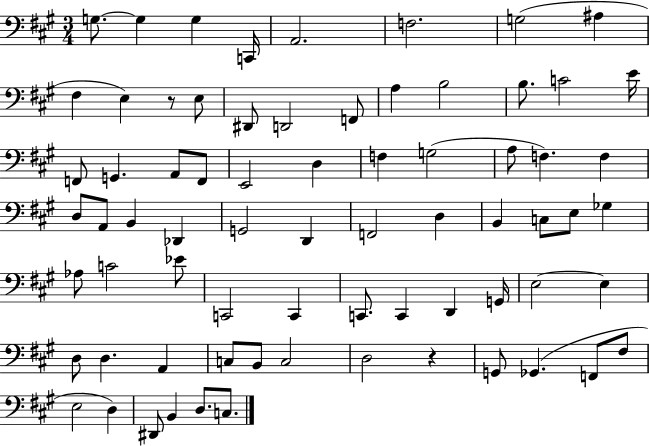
G3/e. G3/q G3/q C2/s A2/h. F3/h. G3/h A#3/q F#3/q E3/q R/e E3/e D#2/e D2/h F2/e A3/q B3/h B3/e. C4/h E4/s F2/e G2/q. A2/e F2/e E2/h D3/q F3/q G3/h A3/e F3/q. F3/q D3/e A2/e B2/q Db2/q G2/h D2/q F2/h D3/q B2/q C3/e E3/e Gb3/q Ab3/e C4/h Eb4/e C2/h C2/q C2/e. C2/q D2/q G2/s E3/h E3/q D3/e D3/q. A2/q C3/e B2/e C3/h D3/h R/q G2/e Gb2/q. F2/e F#3/e E3/h D3/q D#2/e B2/q D3/e. C3/e.